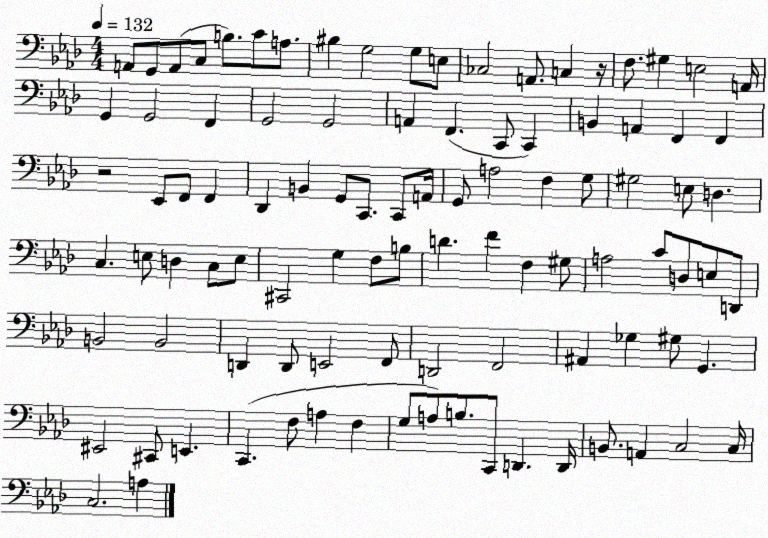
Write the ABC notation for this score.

X:1
T:
M:4/4
L:1/8
Q:1/4=132
K:Ab clef=bass
=A,, G,, (=A,, C, =B,3/2) C =A,3/2 | ^B,2 G,4 G, =E, | _C,4 =A,,3/2 =C,2 z/2 | F,3/2 ^G,2 =E,4 =A,,/2 |
G,,2 G,,4 F,,2 | G,,4 G,,4 | =A,,2 (F,,3 C,, C,,2) | =B,,2 =A,,2 F,,2 F,,2 |
z4 E,, F,, F,,2 | D,,2 =B,,2 G,, C,,3/2 C,, =A,,/2 | G,, =A,4 F,2 G, | ^G,4 =E, =D,3 |
C,3 =E, =D,2 C, =E, | ^C,,4 G,2 F, =B, | =D3 F2 F,2 ^G, | =A,4 C =D, =E, =D,, |
=B,,4 =B,,4 | =D,,2 =D,, =E,,4 F,, | =D,,4 F,,4 | ^A,,2 _G,2 ^G, =G,,3 |
^E,,4 ^C,, =E,,3 | (C,,3 F, =A,2 F,2 | G, =A,) =B,3/2 C,, =D,,3 =D,,/2 | =B,,3/2 =A,,2 C,4 C,/2 |
C,6 =A,2 |]